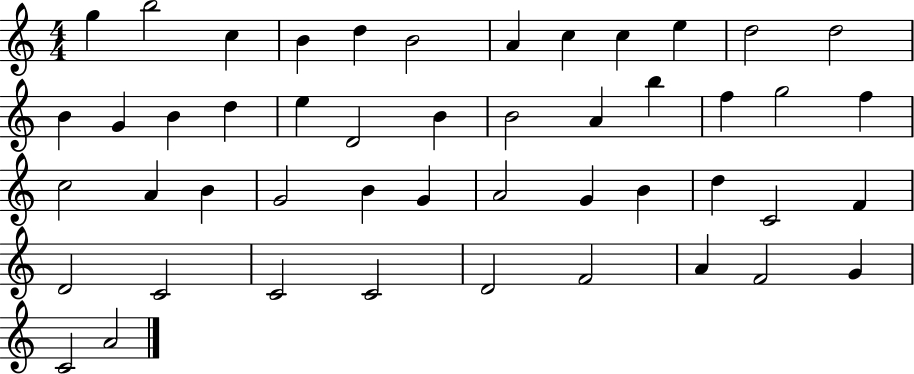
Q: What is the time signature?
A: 4/4